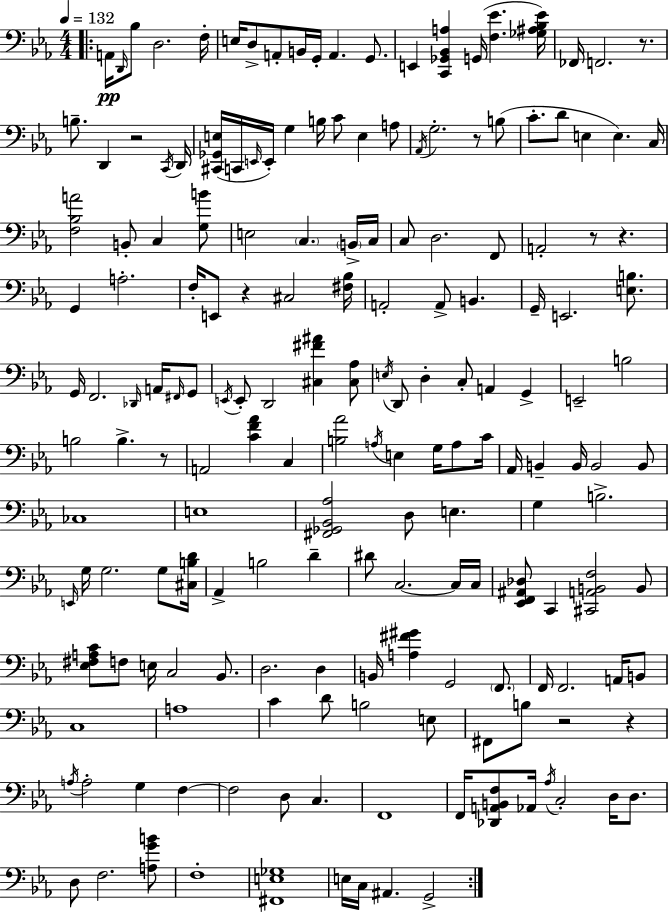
{
  \clef bass
  \numericTimeSignature
  \time 4/4
  \key ees \major
  \tempo 4 = 132
  \repeat volta 2 { \bar ".|:" a,16\pp \grace { d,16 } bes8 d2. f16-. | e16 d8-> a,8-. b,16 g,16-. a,4. g,8. | e,4 <c, ges, bes, a>4 g,16( <f ees'>4. <ges ais bes ees'>16) | fes,16 f,2. r8. | \break b8.-- d,4 r2 \acciaccatura { c,16 } d,16 | <cis, ges, e>16( c,16 \grace { e,16 } e,16-.) g4 b16 c'8 e4 a8 | \acciaccatura { aes,16 } g2.-. r8 b8( | c'8.-. d'8 e4 e4.) c16 | \break <f bes a'>2 b,8-. c4 <g b'>8 | e2 \parenthesize c4. \parenthesize b,16-> c16 | c8 d2. f,8 | a,2-. r8 r4. | \break g,4 a2.-. | f16-. e,8 r4 cis2 <fis bes>16 | a,2-. a,8-> b,4. | g,16-- e,2. <e b>8. | \break g,16 f,2. \grace { des,16 } a,16 \grace { fis,16 } g,8 | \acciaccatura { e,16 } e,8-. d,2 <cis fis' ais'>4 <cis aes>8 | \acciaccatura { e16 } d,8 d4-. c8-. a,4 g,4-> | e,2-- b2 | \break b2 b4.-> r8 | a,2 <c' f' aes'>4 c4 | <b aes'>2 \acciaccatura { a16 } e4 g16 a8 c'16 | aes,16 b,4-- b,16 b,2 b,8 | \break ces1 | e1 | <fis, ges, bes, aes>2 d8 e4. | g4 b2.-> | \break \grace { e,16 } g16 g2. g8 <cis b d'>16 | aes,4-> b2 d'4-- | dis'8 c2.~ c16 c16 | <ees, f, ais, des>8 c,4 <cis, a, b, f>2 b,8 | \break <ees fis a c'>8 f8 e16 c2 bes,8. | d2. d4 | b,16 <a fis' gis'>4 g,2 \parenthesize f,8. | f,16 f,2. a,16 b,8 | \break c1 | a1 | c'4 d'8 b2 e8 | fis,8 b8 r2 r4 | \break \acciaccatura { a16 } a2-. g4 f4~ | f2 d8 c4. | f,1 | f,16 <des, a, b, f>8 aes,16 \acciaccatura { aes16 } c2-. d16 d8. | \break d8 f2. <a g' b'>8 | f1-. | <fis, e ges>1 | e16 c16 ais,4. g,2-> | \break }
}